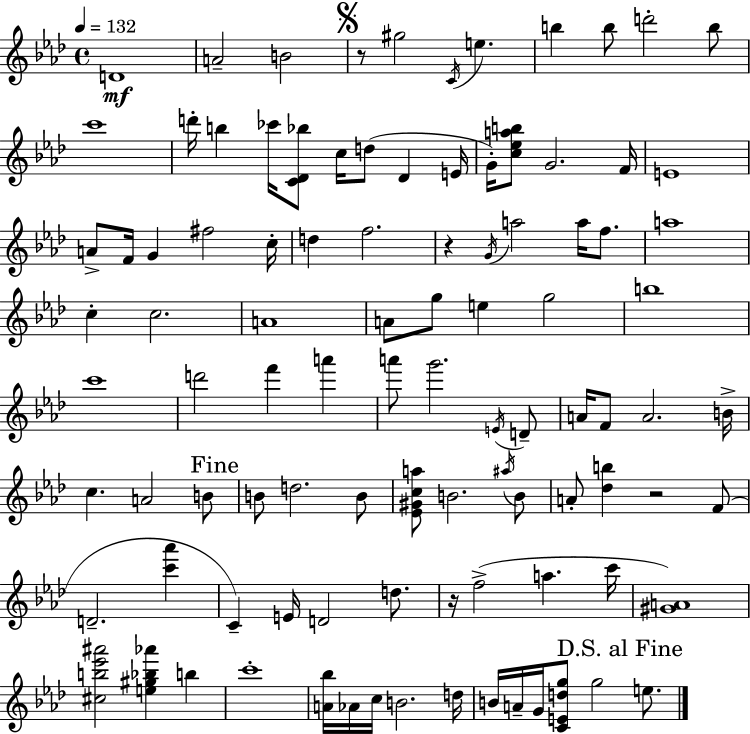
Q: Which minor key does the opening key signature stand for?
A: F minor